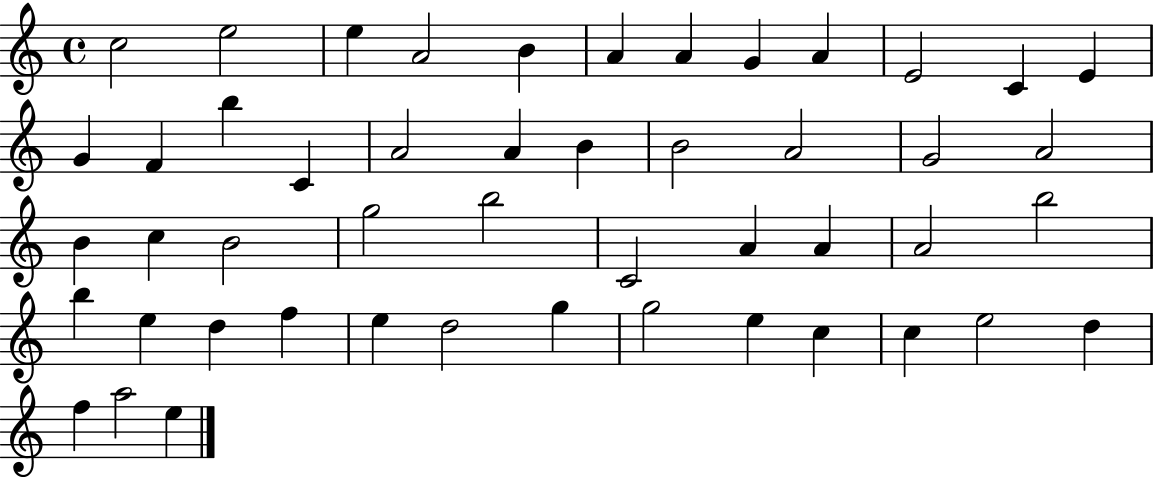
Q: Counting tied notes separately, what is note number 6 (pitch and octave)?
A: A4